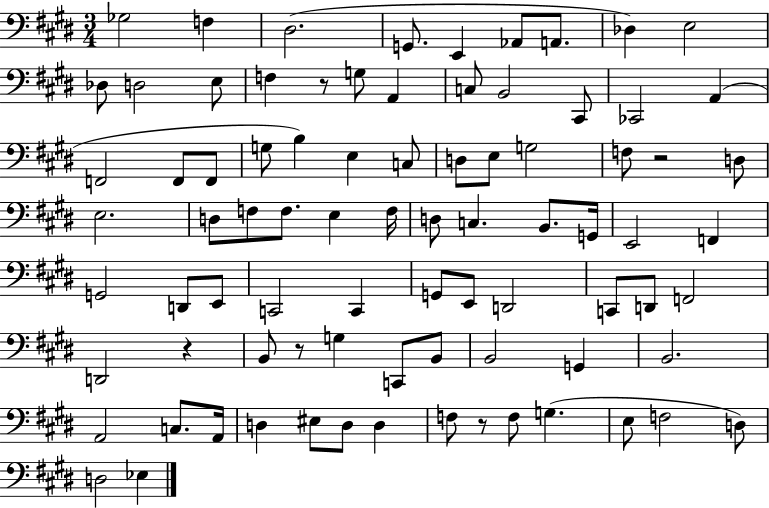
{
  \clef bass
  \numericTimeSignature
  \time 3/4
  \key e \major
  ges2 f4 | dis2.( | g,8. e,4 aes,8 a,8. | des4) e2 | \break des8 d2 e8 | f4 r8 g8 a,4 | c8 b,2 cis,8 | ces,2 a,4( | \break f,2 f,8 f,8 | g8 b4) e4 c8 | d8 e8 g2 | f8 r2 d8 | \break e2. | d8 f8 f8. e4 f16 | d8 c4. b,8. g,16 | e,2 f,4 | \break g,2 d,8 e,8 | c,2 c,4 | g,8 e,8 d,2 | c,8 d,8 f,2 | \break d,2 r4 | b,8 r8 g4 c,8 b,8 | b,2 g,4 | b,2. | \break a,2 c8. a,16 | d4 eis8 d8 d4 | f8 r8 f8 g4.( | e8 f2 d8) | \break d2 ees4 | \bar "|."
}